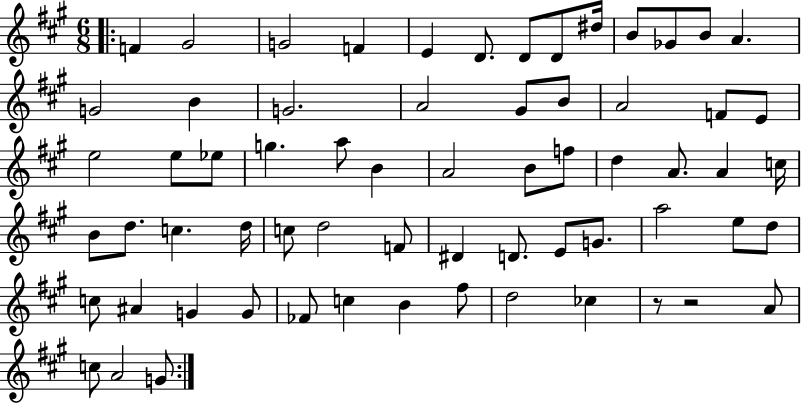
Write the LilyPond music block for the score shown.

{
  \clef treble
  \numericTimeSignature
  \time 6/8
  \key a \major
  \repeat volta 2 { \bar ".|:" f'4 gis'2 | g'2 f'4 | e'4 d'8. d'8 d'8 dis''16 | b'8 ges'8 b'8 a'4. | \break g'2 b'4 | g'2. | a'2 gis'8 b'8 | a'2 f'8 e'8 | \break e''2 e''8 ees''8 | g''4. a''8 b'4 | a'2 b'8 f''8 | d''4 a'8. a'4 c''16 | \break b'8 d''8. c''4. d''16 | c''8 d''2 f'8 | dis'4 d'8. e'8 g'8. | a''2 e''8 d''8 | \break c''8 ais'4 g'4 g'8 | fes'8 c''4 b'4 fis''8 | d''2 ces''4 | r8 r2 a'8 | \break c''8 a'2 g'8 | }
}